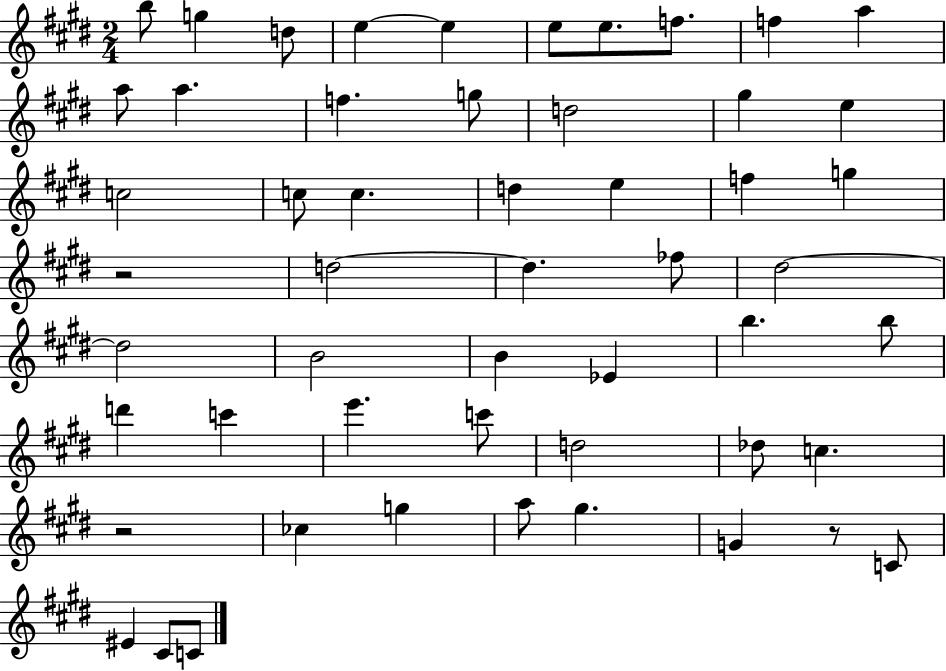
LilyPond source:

{
  \clef treble
  \numericTimeSignature
  \time 2/4
  \key e \major
  b''8 g''4 d''8 | e''4~ e''4 | e''8 e''8. f''8. | f''4 a''4 | \break a''8 a''4. | f''4. g''8 | d''2 | gis''4 e''4 | \break c''2 | c''8 c''4. | d''4 e''4 | f''4 g''4 | \break r2 | d''2~ | d''4. fes''8 | dis''2~ | \break dis''2 | b'2 | b'4 ees'4 | b''4. b''8 | \break d'''4 c'''4 | e'''4. c'''8 | d''2 | des''8 c''4. | \break r2 | ces''4 g''4 | a''8 gis''4. | g'4 r8 c'8 | \break eis'4 cis'8 c'8 | \bar "|."
}